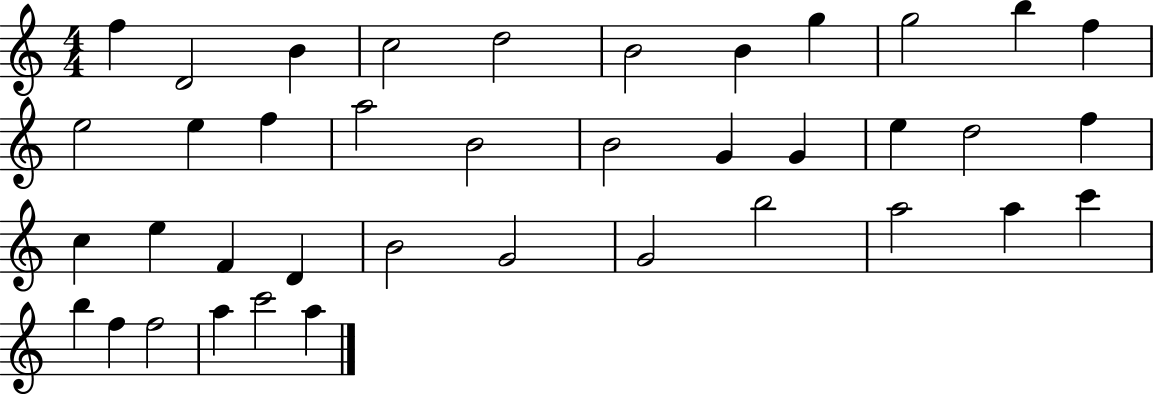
X:1
T:
M:4/4
L:1/8
K:C
f2 D4 B2 | c4 d4 | B4 B2 g2 | g4 b2 f2 |
e4 e2 f2 | a4 B4 | B4 G2 G2 | e2 d4 f2 |
c2 e2 F2 D2 | B4 G4 | G4 b4 | a4 a2 c'2 |
b2 f2 f4 | a2 c'4 a2 |]